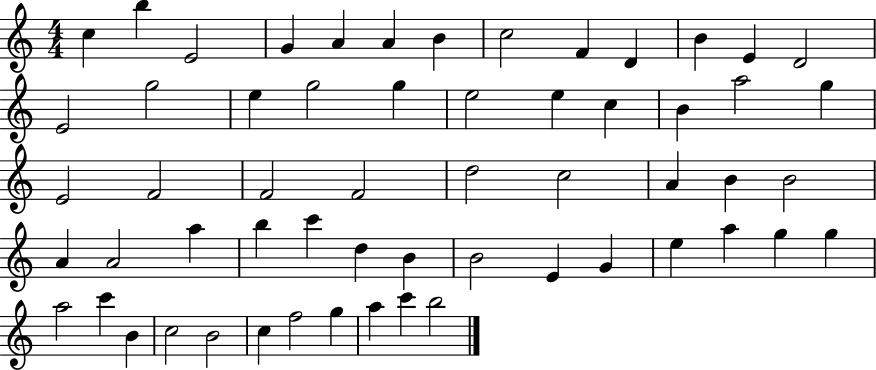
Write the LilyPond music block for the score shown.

{
  \clef treble
  \numericTimeSignature
  \time 4/4
  \key c \major
  c''4 b''4 e'2 | g'4 a'4 a'4 b'4 | c''2 f'4 d'4 | b'4 e'4 d'2 | \break e'2 g''2 | e''4 g''2 g''4 | e''2 e''4 c''4 | b'4 a''2 g''4 | \break e'2 f'2 | f'2 f'2 | d''2 c''2 | a'4 b'4 b'2 | \break a'4 a'2 a''4 | b''4 c'''4 d''4 b'4 | b'2 e'4 g'4 | e''4 a''4 g''4 g''4 | \break a''2 c'''4 b'4 | c''2 b'2 | c''4 f''2 g''4 | a''4 c'''4 b''2 | \break \bar "|."
}